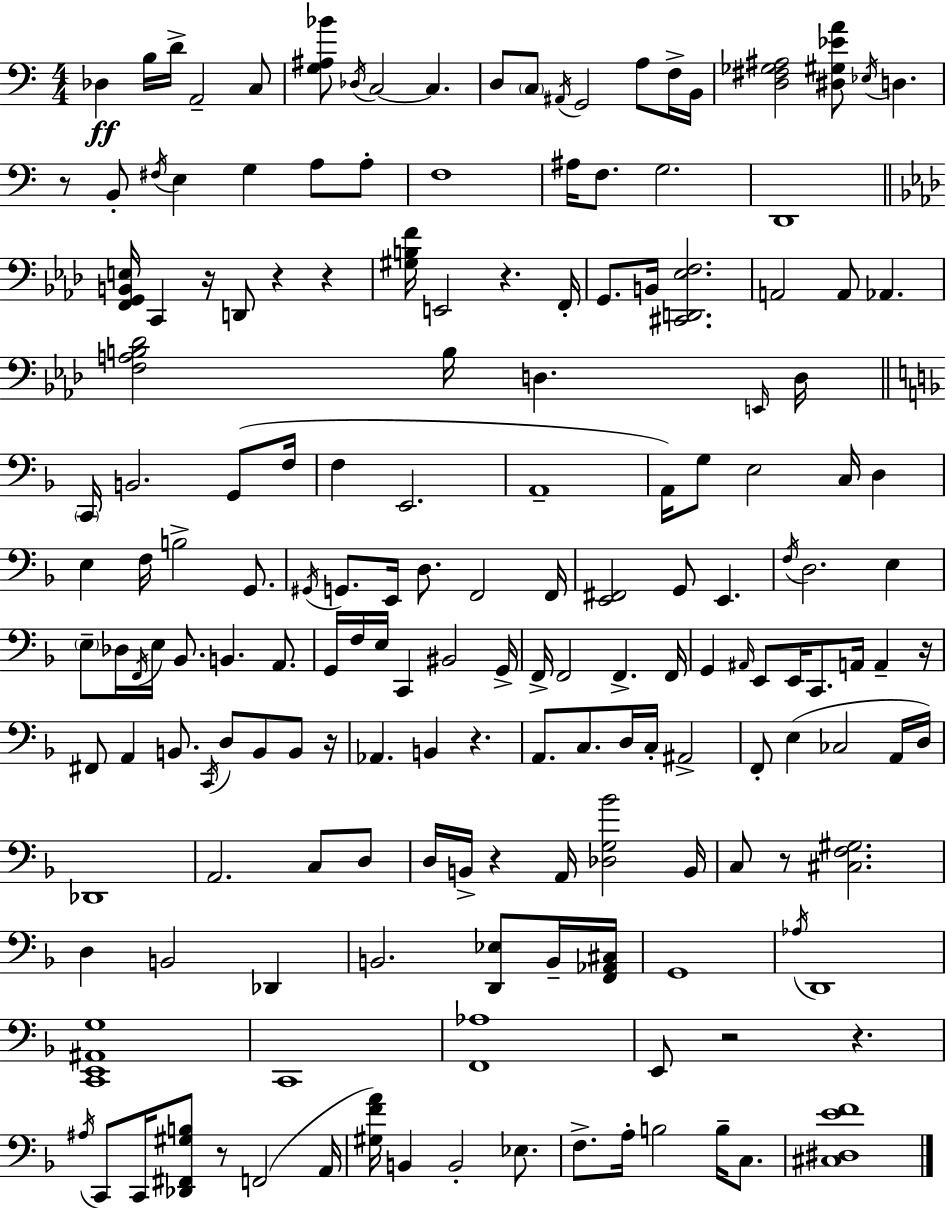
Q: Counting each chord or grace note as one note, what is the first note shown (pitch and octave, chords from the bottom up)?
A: Db3